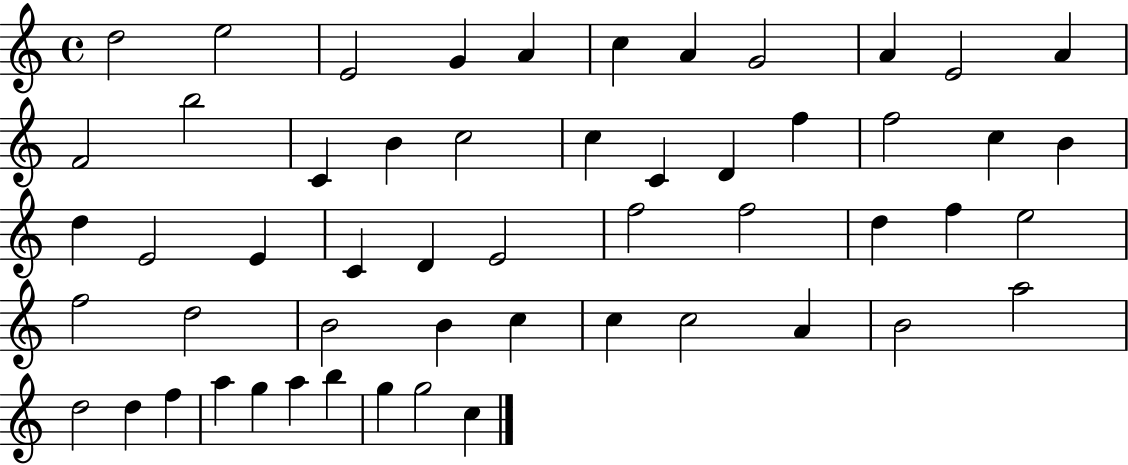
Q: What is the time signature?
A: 4/4